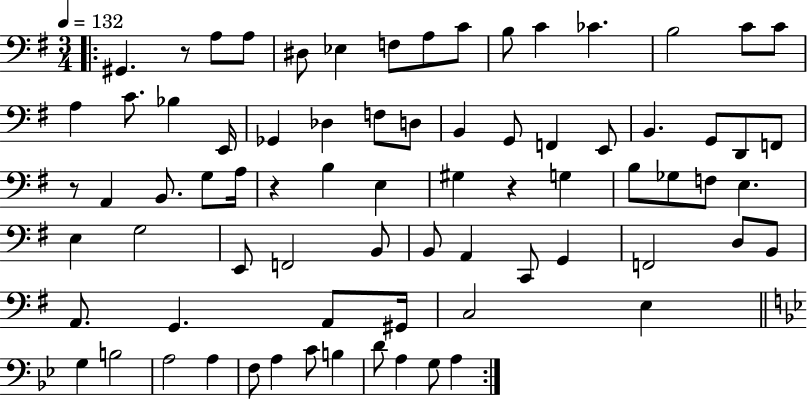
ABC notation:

X:1
T:
M:3/4
L:1/8
Q:1/4=132
K:G clef=bass
|: ^G,,3 z A, A, | ^D, _E,2 =F, A, C | B, C2 _C3 | B,4 C C |
A,2 C3/2 _B,2 E,,/2 | _G,,2 _D,2 =F, =D, | B,,2 G,, =F,,2 E,, | B,,3 G,, D,, =F,, |
z A,,2 B,,3/2 G, A,/2 | z2 B,2 E,2 | ^G,2 z2 =G,2 | B, _G, =F, E,3 |
E,2 G,4 | E,, =F,,4 B,, | B,, A,,2 C,, G,,2 | =F,,4 D, B,, |
A,,3/2 G,,3 A,, ^G,,/2 | C,4 E,2 ||
K:Gm clef=bass
G,2 =B,4 | A,4 A,2 | F, A,2 C =B,2 | D A,2 G, A,2 :|